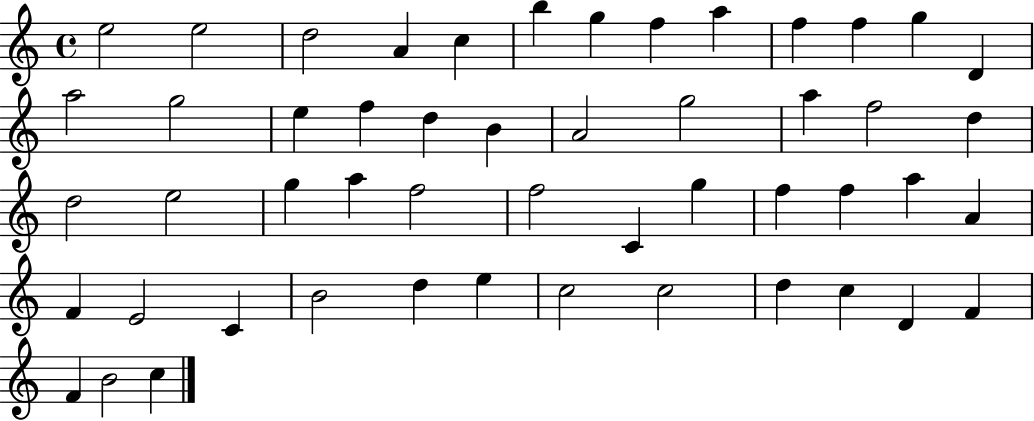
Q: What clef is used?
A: treble